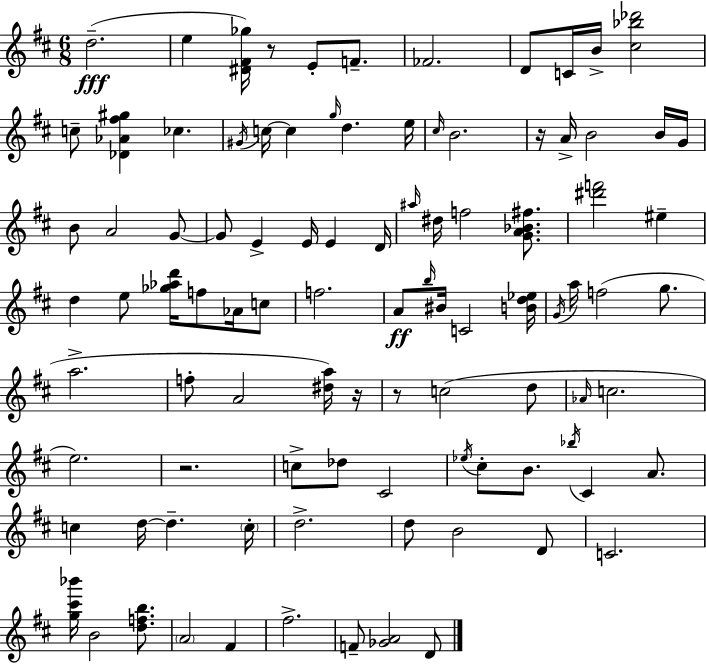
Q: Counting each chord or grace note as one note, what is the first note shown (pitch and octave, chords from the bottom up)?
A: D5